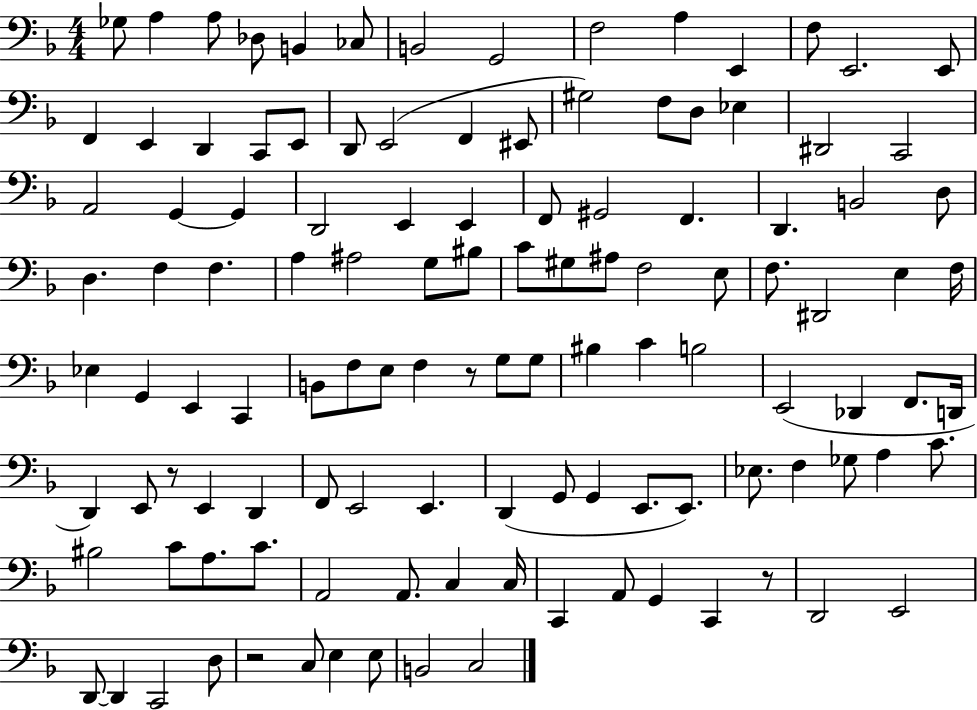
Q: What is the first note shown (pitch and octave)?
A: Gb3